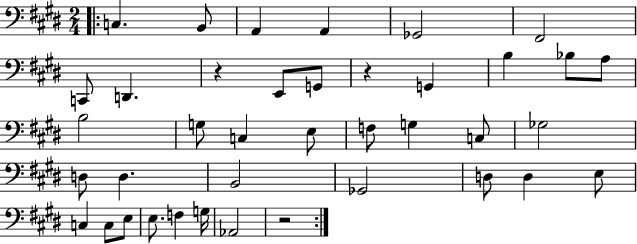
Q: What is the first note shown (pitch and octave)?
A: C3